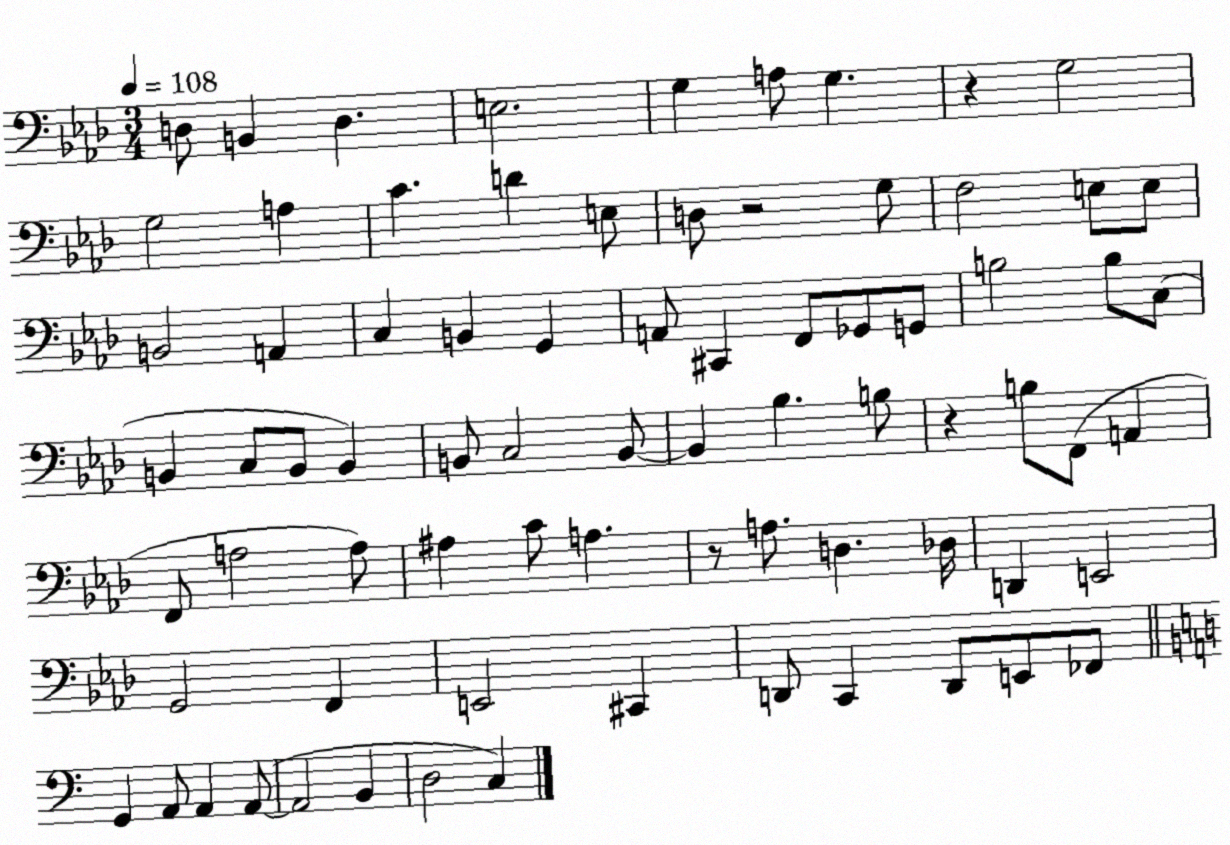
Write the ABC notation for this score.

X:1
T:
M:3/4
L:1/8
Q:1/4=108
K:Ab clef=bass
=D, =B,,2 =D,3 | =E,6 | G,2 =A, G,3 | z2 G,4 |
G,4 =A,2 | C3 =D2 =E, | =D, z4 G, | F,4 =E, =E, |
=B,,4 =A,,2 | C,2 =B,,2 G,,2 | =A,, ^C,,2 F,, _G,, =G,, | =B,4 =B, (C, |
=B,,2 C, =B,, =B,,2) | =B,, C,4 =B,,- | =B,,2 _B,3 =B, | z2 =B, (F,, =A,,2 |
F,, =A,4 =A,) | ^A,2 C =A,3 | z =A,3/2 =D,3 _D,/2 | =D,,2 =E,,4 |
G,,4 F,,2 | =E,,4 ^C,,2 | =D,, C,,2 =D,, =E,, _F,, ||
K:C clef=bass
G,,2 A,, A,,2 (A,,- | A,,4 B,,2 | D,4 C,2) |]